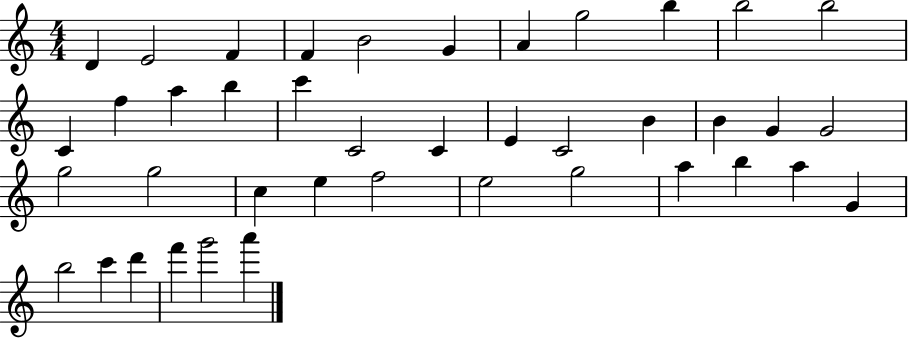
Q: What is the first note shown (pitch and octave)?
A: D4